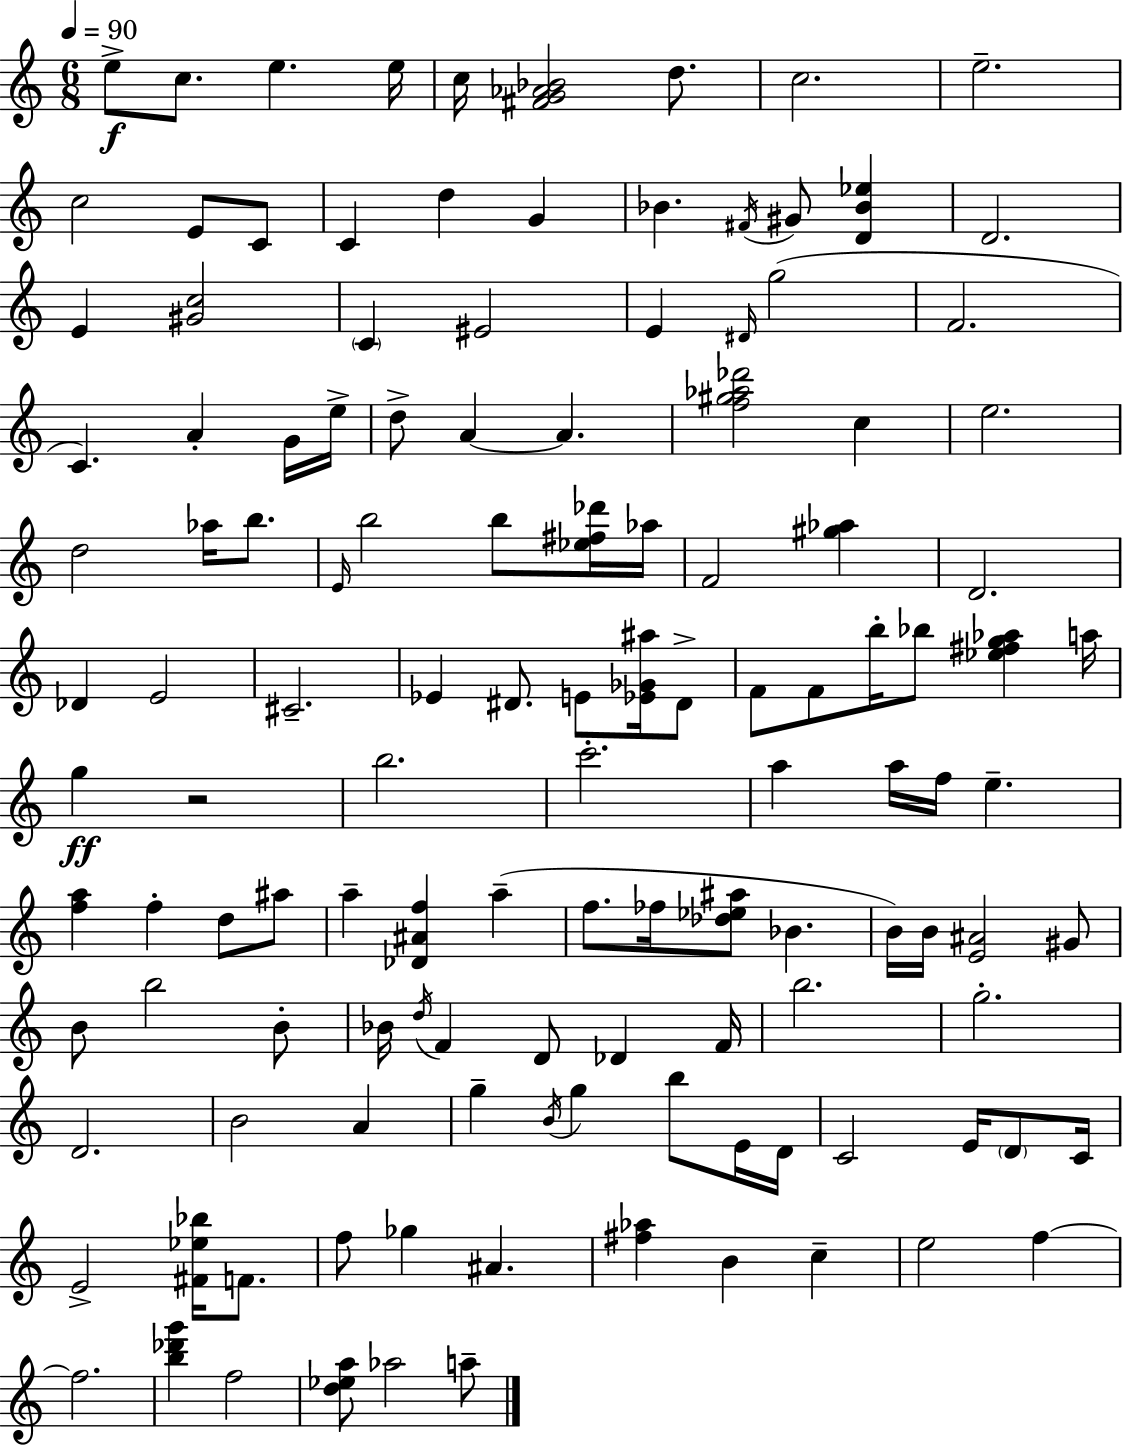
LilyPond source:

{
  \clef treble
  \numericTimeSignature
  \time 6/8
  \key a \minor
  \tempo 4 = 90
  e''8->\f c''8. e''4. e''16 | c''16 <fis' g' aes' bes'>2 d''8. | c''2. | e''2.-- | \break c''2 e'8 c'8 | c'4 d''4 g'4 | bes'4. \acciaccatura { fis'16 } gis'8 <d' bes' ees''>4 | d'2. | \break e'4 <gis' c''>2 | \parenthesize c'4 eis'2 | e'4 \grace { dis'16 }( g''2 | f'2. | \break c'4.) a'4-. g'16 e''16-> | d''8-> a'4~ a'4. | <f'' gis'' aes'' des'''>2 c''4 | e''2. | \break d''2 aes''16 b''8. | \grace { e'16 } b''2 b''8 <ees'' fis'' des'''>16 aes''16 | f'2 <gis'' aes''>4 | d'2. | \break des'4 e'2 | cis'2.-- | ees'4 dis'8. e'8 <ees' ges' ais''>16 dis'8-> | f'8 f'8 b''16-. bes''8 <ees'' fis'' g'' aes''>4 a''16 | \break g''4\ff r2 | b''2. | c'''2.-. | a''4 a''16 f''16 e''4.-- | \break <f'' a''>4 f''4-. d''8 ais''8 | a''4-- <des' ais' f''>4 a''4--( | f''8. fes''16 <des'' ees'' ais''>8 bes'4. | b'16) b'16 <e' ais'>2 gis'8 | \break b'8 b''2 b'8-. | bes'16 \acciaccatura { d''16 } f'4 d'8 des'4 f'16 | b''2. | g''2.-. | \break d'2. | b'2 a'4 | g''4-- \acciaccatura { b'16 } g''4 b''8 e'16 d'16 | c'2 e'16 \parenthesize d'8 c'16 | \break e'2-> <fis' ees'' bes''>16 f'8. | f''8 ges''4 ais'4. | <fis'' aes''>4 b'4 c''4-- | e''2 f''4~ | \break f''2. | <b'' des''' g'''>4 f''2 | <d'' ees'' a''>8 aes''2 a''8-- | \bar "|."
}